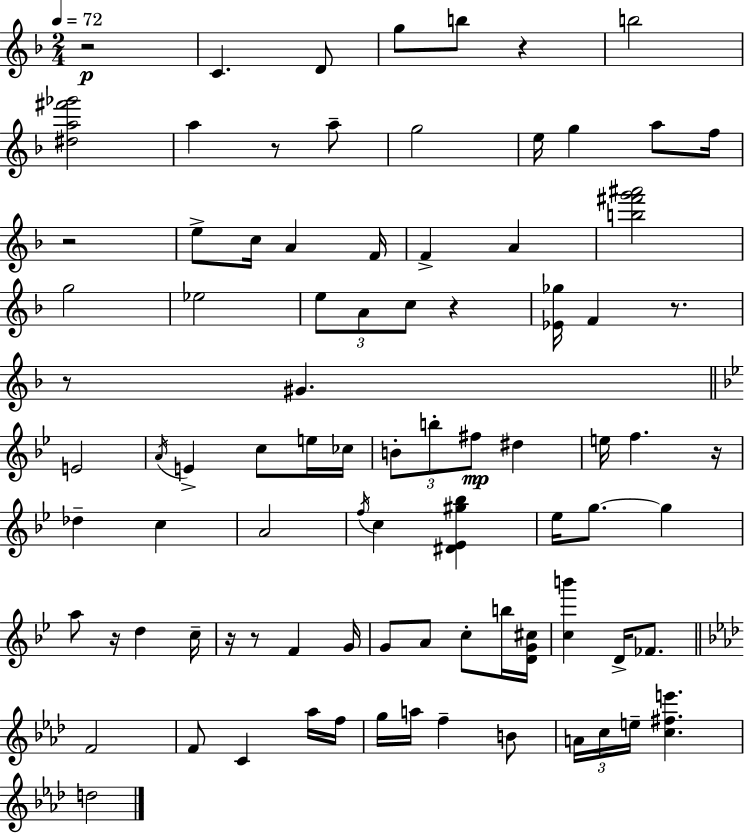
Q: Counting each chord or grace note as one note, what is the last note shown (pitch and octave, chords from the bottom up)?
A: D5